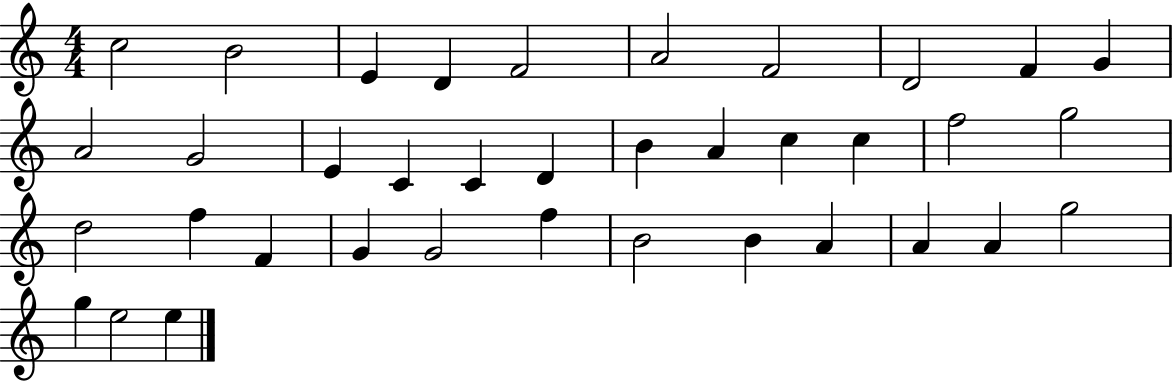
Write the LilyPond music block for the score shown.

{
  \clef treble
  \numericTimeSignature
  \time 4/4
  \key c \major
  c''2 b'2 | e'4 d'4 f'2 | a'2 f'2 | d'2 f'4 g'4 | \break a'2 g'2 | e'4 c'4 c'4 d'4 | b'4 a'4 c''4 c''4 | f''2 g''2 | \break d''2 f''4 f'4 | g'4 g'2 f''4 | b'2 b'4 a'4 | a'4 a'4 g''2 | \break g''4 e''2 e''4 | \bar "|."
}